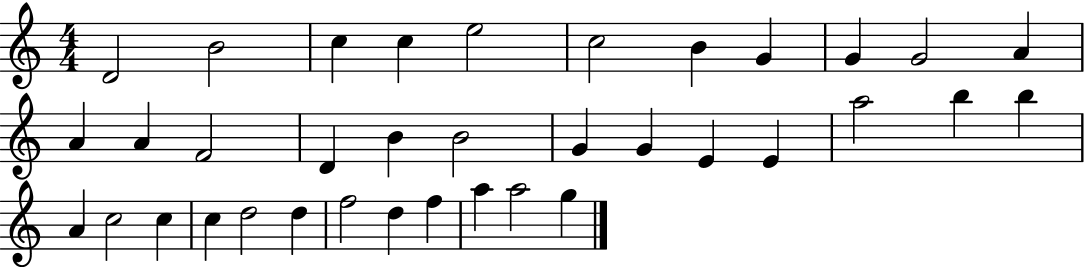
D4/h B4/h C5/q C5/q E5/h C5/h B4/q G4/q G4/q G4/h A4/q A4/q A4/q F4/h D4/q B4/q B4/h G4/q G4/q E4/q E4/q A5/h B5/q B5/q A4/q C5/h C5/q C5/q D5/h D5/q F5/h D5/q F5/q A5/q A5/h G5/q